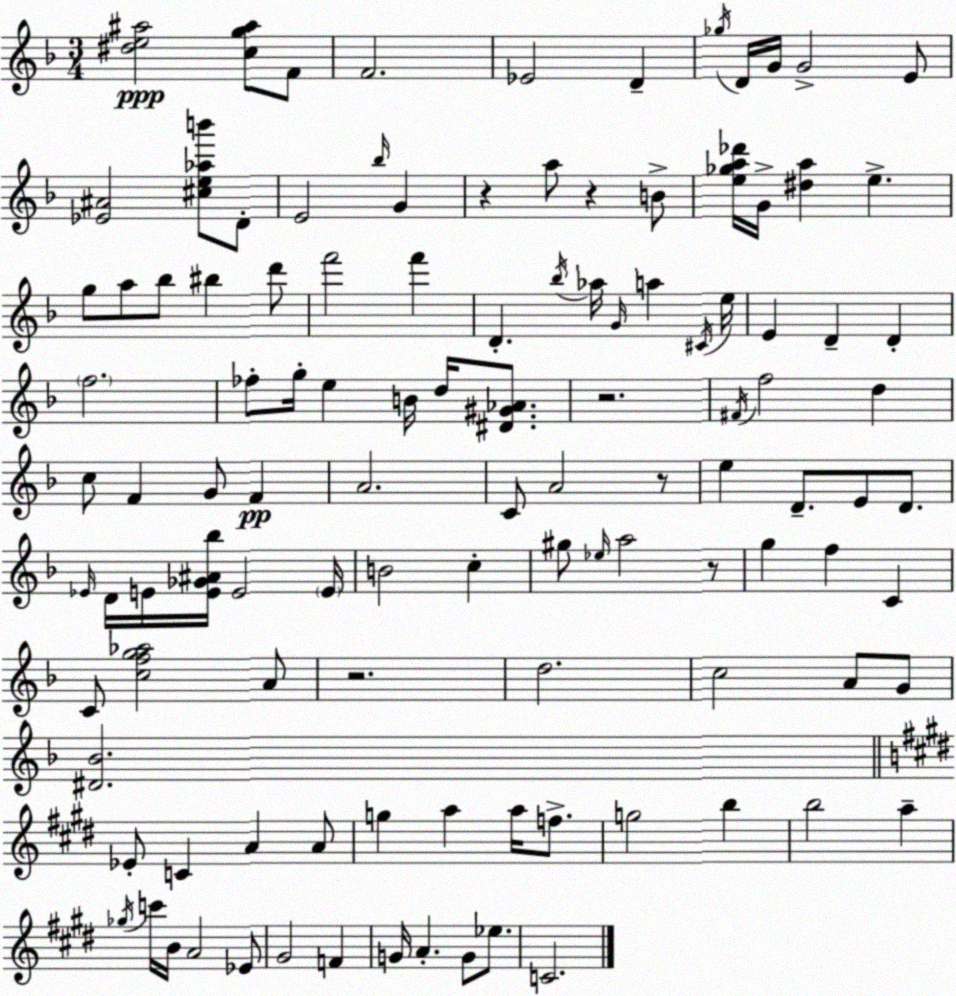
X:1
T:
M:3/4
L:1/8
K:Dm
!ppp![^de^a]4 [cg^a] F | F6 | _E4 !tenuto!D2 | {/_g/2} D/2 =G/2 !accent!=G4 E |
[_E^A]4 [^c=e_a=b'] .D | E4 {b/2} G2 | z2 a z2 !accent!=B | [e_ga_d']/2 !accent!=G/2 [^da]2 !accent!e3 |
g a b ^b2 d' | f'4 f'2 | .D3 {/b/2} _a/2 {G/2} =a2 {/^C/2} e/2 | E2 !tenuto!D2 .D2 |
f6 | ._f .g/2 e2 =B/2 d/2 [^D^G_A]3/2 | z6 | {/^F/2} =f4 d2 |
c F2 G !pp!F2 | A6 | C A4 z | e2 !tenuto!D3/2 E D3/2 |
{_E/2} D/2 =E/2 [=E_G^Ab]/2 =E4 =E/2 | =B4 .c2 | ^g {_e/2} a4 z | g2 f2 C2 |
C [cfg_a]4 =A | z6 | d6 | c4 A G |
[^DB]6 ||
K:E
._E =C2 A2 A | =g2 a2 a/2 !accent!=f3/2 | =g4 b2 | b4 !tenuto!a2 |
{/_g/2} =c'/2 B/2 A4 _E | G4 =F2 | =G/2 .A3 =G _e3/2 | =C6 |]